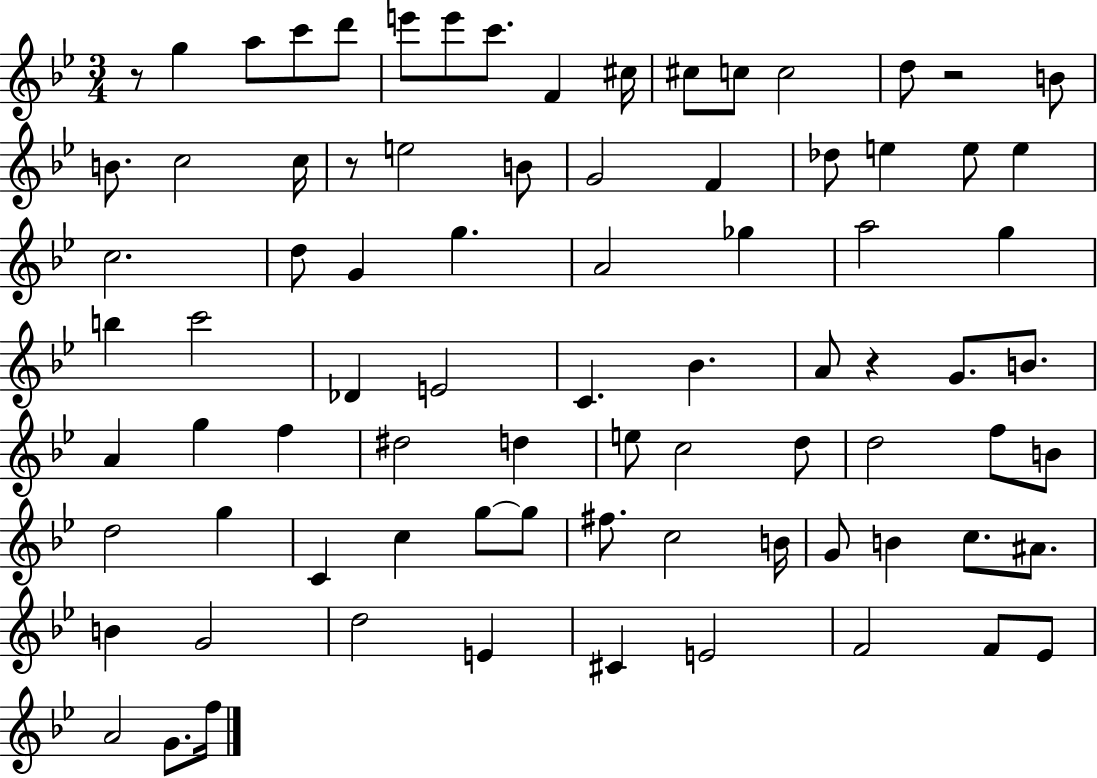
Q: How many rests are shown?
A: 4